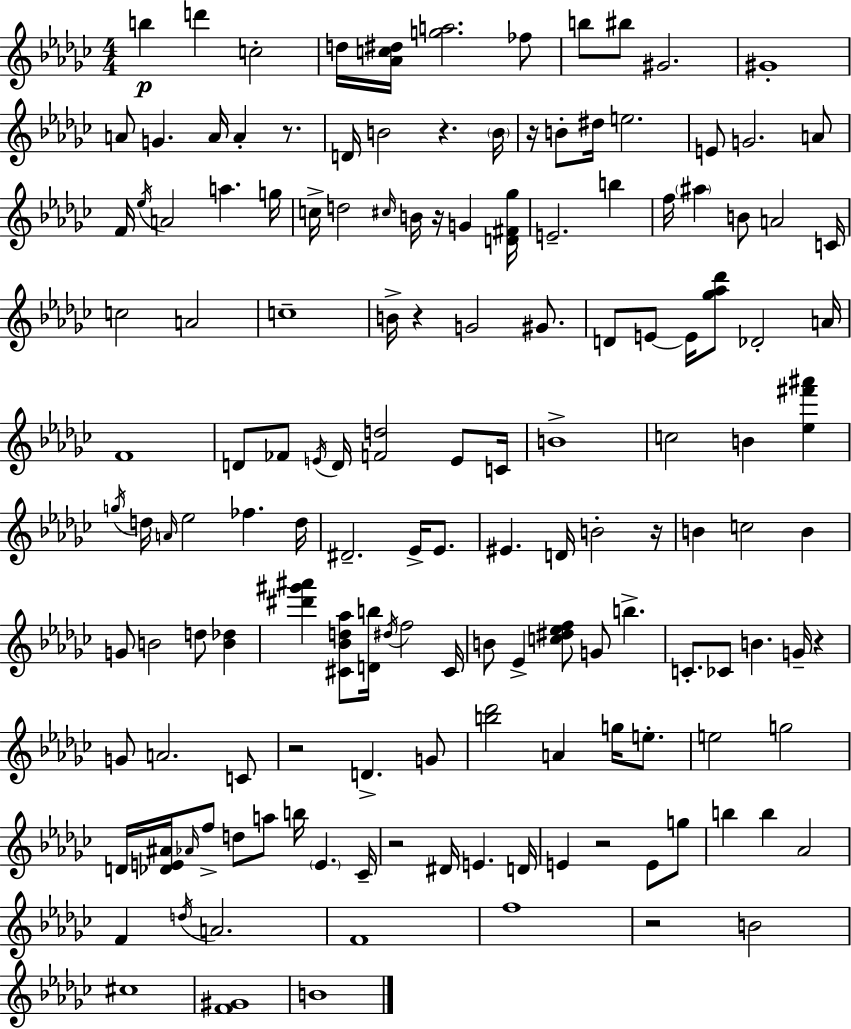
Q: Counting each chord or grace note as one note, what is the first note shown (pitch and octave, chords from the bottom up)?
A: B5